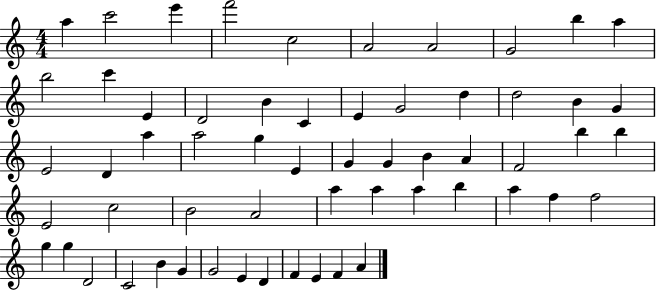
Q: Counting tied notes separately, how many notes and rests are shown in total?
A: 59